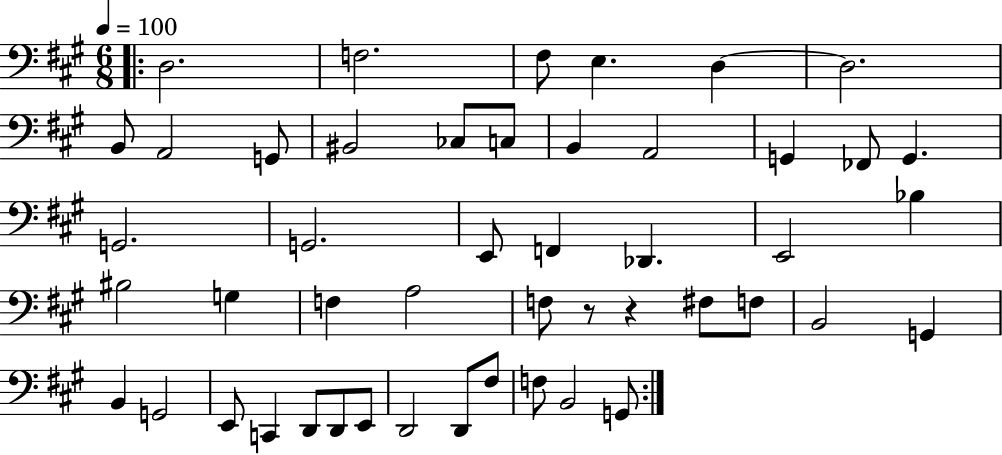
X:1
T:
M:6/8
L:1/8
Q:1/4=100
K:A clef=bass
|: D,6 | =F,6 | F, E,3 D,2- | D,6 |
B,, A,,4 =G,, | ^B,,4 _C, =C, | B,,2 A,,4 | =G,,2 _F,, =G,,3 |
=G,,6 | =G,,6 | E,, =F,,2 _D,,3 | E,,4 _B,2 |
^B,4 =G,2 | =F,2 A,4 | =F, z z2 ^F, =F, | B,,4 =G,,2 |
B,,2 =G,,4 | E,, =C,,2 D,, D,, E,, | D,,4 D,, F, | =F, B,,4 =G,, :|